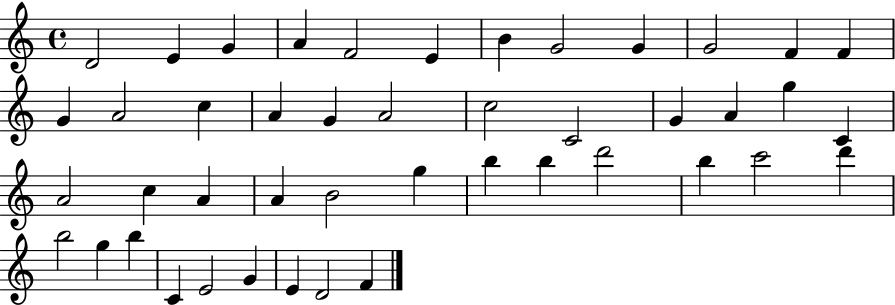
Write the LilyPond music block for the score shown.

{
  \clef treble
  \time 4/4
  \defaultTimeSignature
  \key c \major
  d'2 e'4 g'4 | a'4 f'2 e'4 | b'4 g'2 g'4 | g'2 f'4 f'4 | \break g'4 a'2 c''4 | a'4 g'4 a'2 | c''2 c'2 | g'4 a'4 g''4 c'4 | \break a'2 c''4 a'4 | a'4 b'2 g''4 | b''4 b''4 d'''2 | b''4 c'''2 d'''4 | \break b''2 g''4 b''4 | c'4 e'2 g'4 | e'4 d'2 f'4 | \bar "|."
}